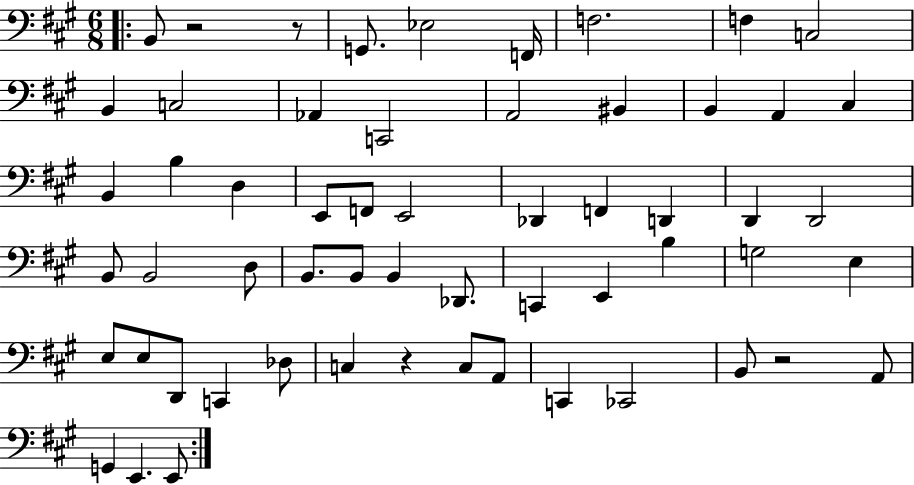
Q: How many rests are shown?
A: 4